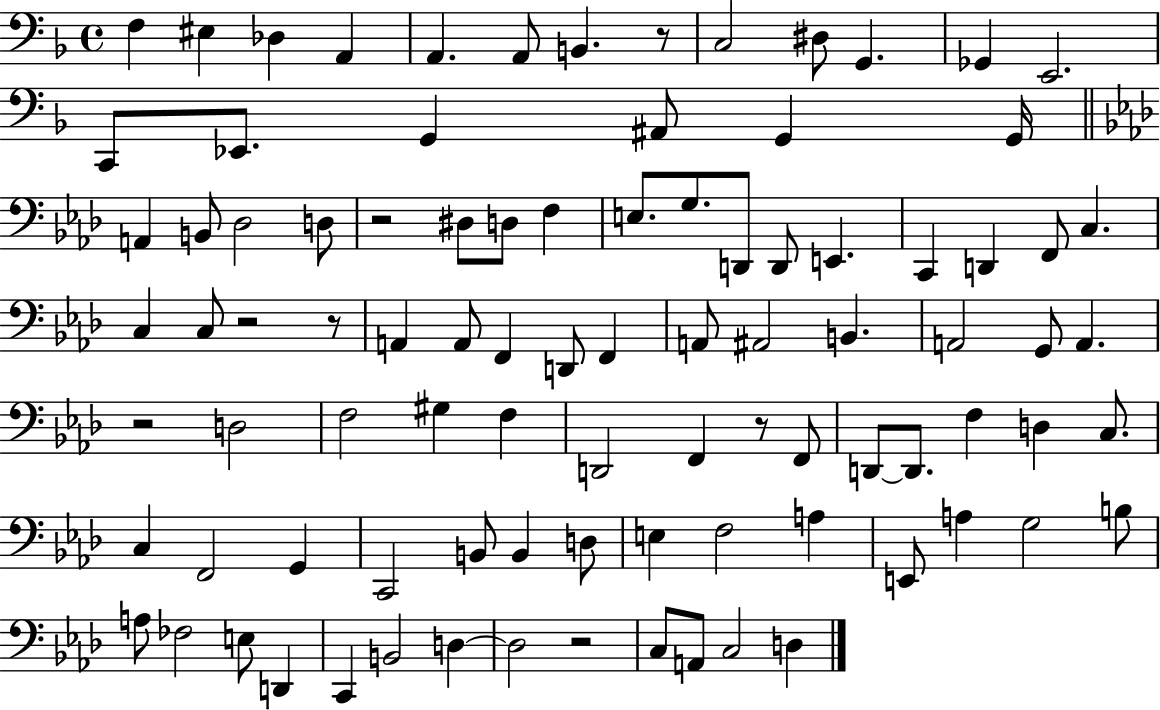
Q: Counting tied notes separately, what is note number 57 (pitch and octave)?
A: F3